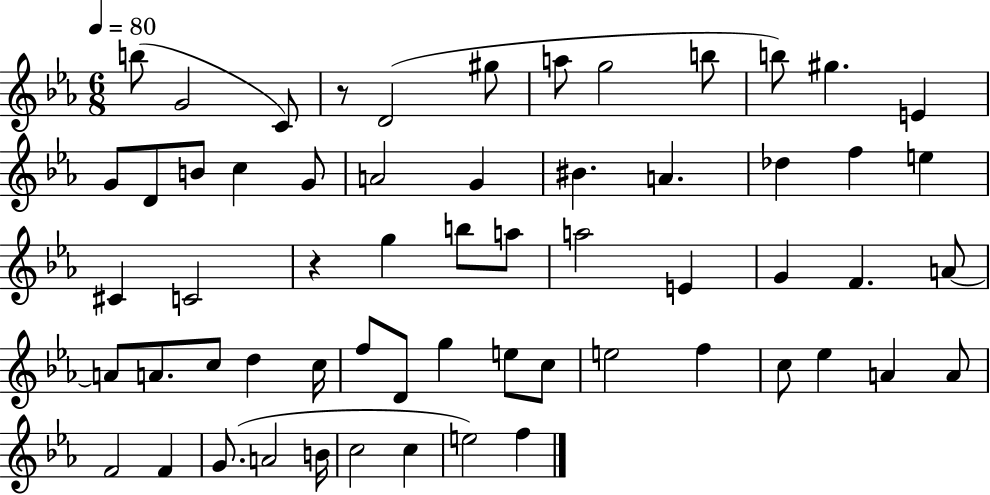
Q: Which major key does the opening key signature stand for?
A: Eb major